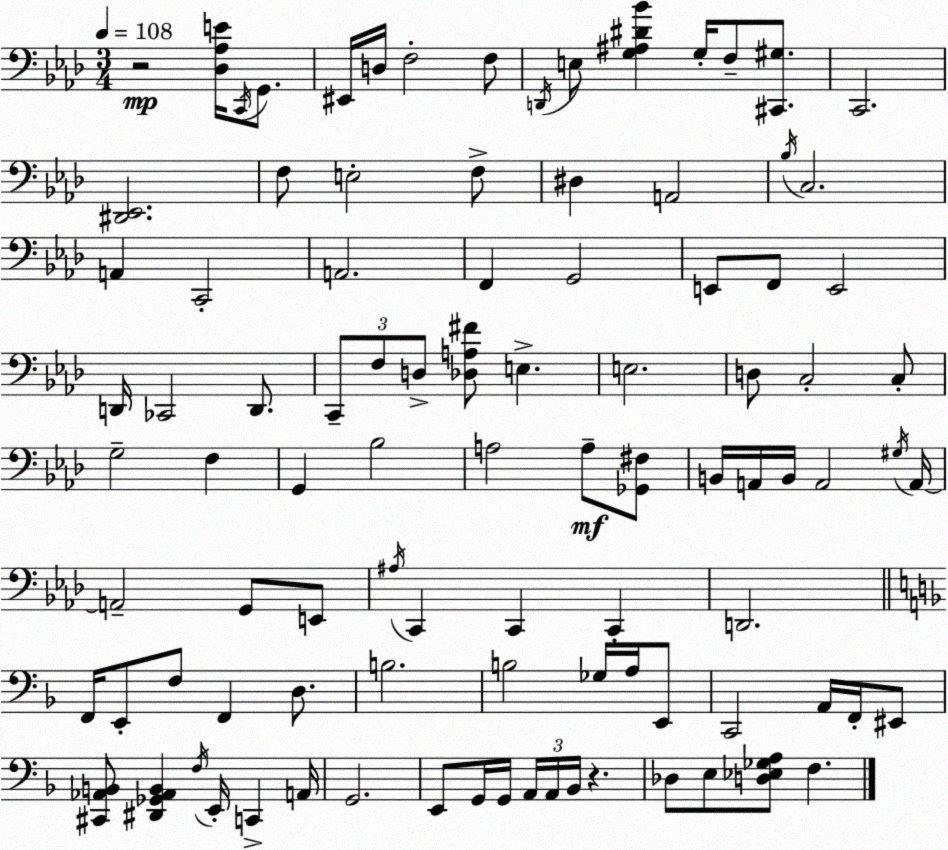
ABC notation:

X:1
T:
M:3/4
L:1/8
Q:1/4=108
K:Ab clef=bass
!mp!z4 [D,A,=E]/2 {/C,,/2} G,,3/2 | ^E,,/2 =D,/2 .F,4 F, | {/=D,,/2} =E, [G,^A,^DB]2 .G,/2 !tenuto!F, [^C,,^G,]3/2 | C,,6 |
[^D,,E,,]6 | F, .=E,4 !accent!F, | ^D,2 =A,,4 | {/B,/2} C,6 |
=A,,2 .C,,4 | =A,,6 | F,,2 G,,4 | =E,, F,, =E,,4 |
=D,,/2 _C,,4 =D,,3/2 | (3!tenuto!C,, F, !accent!=D, [_D,=A,^F] !accent!=E,3 | =E,6 | =D, .C,4 .C, |
!tenuto!G,4 F,2 | G,,2 B,4 | =A,4 !mf!!tenuto!=A, [_G,,^F,] | =B,,/2 =A,,/2 =B,,/2 =A,,4 {/^G,/2} =A,,/2- |
!tenuto!=A,,4 G,, =E,, | {/^A,/2} C,,2 C,,2 .C,,2 | =D,,6 ||
K:Dm clef=bass
F,,/2 .E,, F, F,,2 D,3/2 | =B,6 | =B,4 _G,/2 A,/2 E,, | C,,4 A,,/2 .F,,/2 ^E,, |
[^C,,_A,,=B,,] [^D,,_G,,_A,,=B,,]2 {/F,/2} .E,,/2 !accent!=C,,2 =A,,/2 | G,,6 | E,, G,,/2 G,,/2 (3A,,/2 A,,/2 B,,/2 z3 | _D, E, [=D,_E,_G,A,] F,3 |]